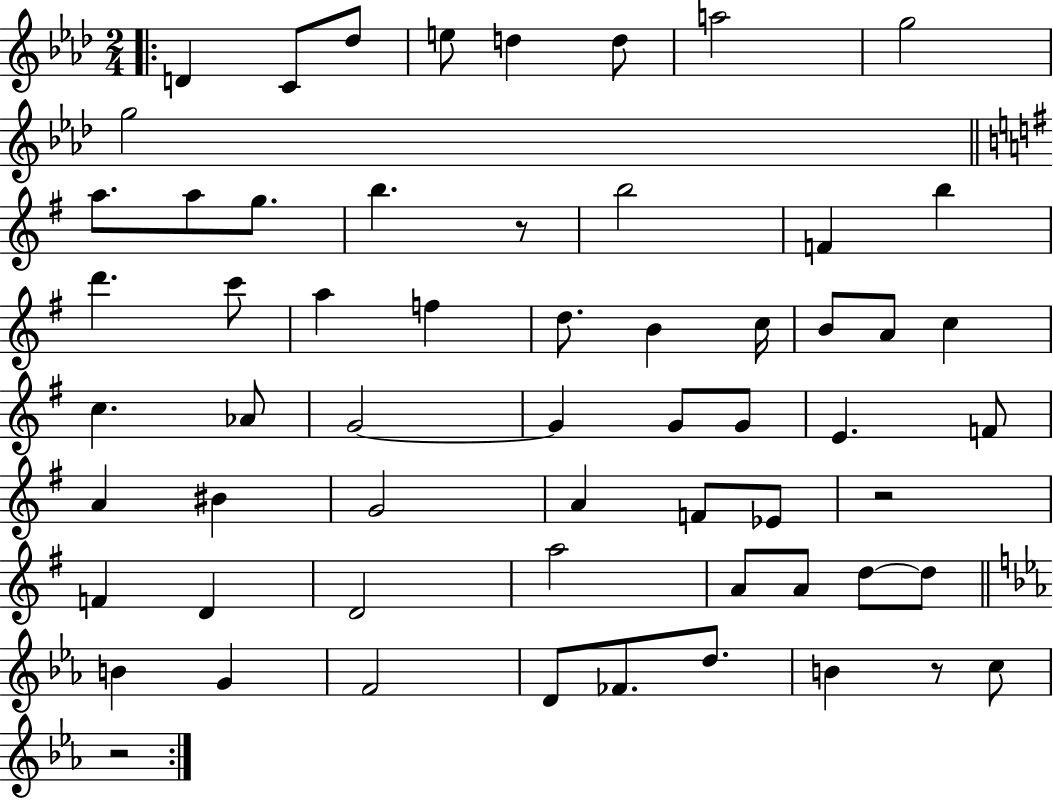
{
  \clef treble
  \numericTimeSignature
  \time 2/4
  \key aes \major
  \repeat volta 2 { \bar ".|:" d'4 c'8 des''8 | e''8 d''4 d''8 | a''2 | g''2 | \break g''2 | \bar "||" \break \key e \minor a''8. a''8 g''8. | b''4. r8 | b''2 | f'4 b''4 | \break d'''4. c'''8 | a''4 f''4 | d''8. b'4 c''16 | b'8 a'8 c''4 | \break c''4. aes'8 | g'2~ | g'4 g'8 g'8 | e'4. f'8 | \break a'4 bis'4 | g'2 | a'4 f'8 ees'8 | r2 | \break f'4 d'4 | d'2 | a''2 | a'8 a'8 d''8~ d''8 | \break \bar "||" \break \key c \minor b'4 g'4 | f'2 | d'8 fes'8. d''8. | b'4 r8 c''8 | \break r2 | }
}